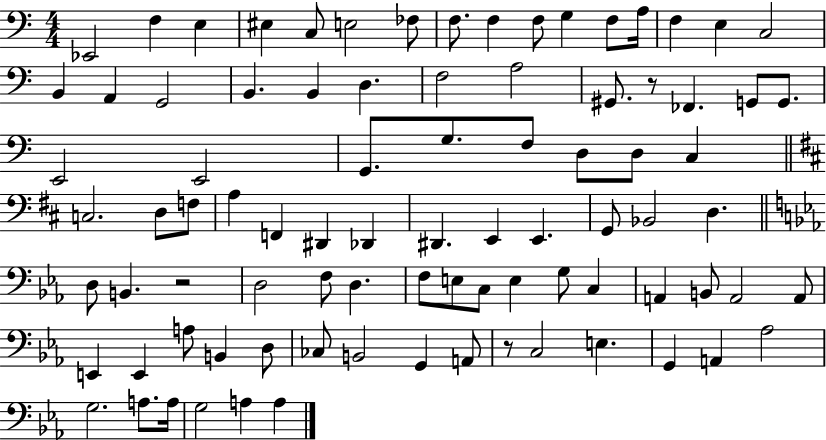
X:1
T:
M:4/4
L:1/8
K:C clef=bass
_E,,4 F,2 =E,2 | ^E,2 C, =E,4 _F, | F,3/2 F,2 F, G,2 F, A,/2 | F,2 E,2 C,4 |
B,,2 A,,2 G,,4 | B,,3 B,,2 D,3 | F,4 A,4 | ^G,,3/2 z _F,,3 =G,, =G,,3/2 |
E,,4 E,,4 | G,,3/2 G,3/2 F, D, D, C,2 ||
K:D clef=bass
=C,6 D, =F, | A,2 =F,,2 ^D,,2 _D,,2 | ^D,,3 E,,2 E,,3 | G,, _B,,4 D,3 ||
K:Eb clef=bass
D, =B,,3 z4 | D,4 F, D,3 | F, =E, C, =E,2 G, C,2 | =A,,2 =B,, =A,,4 =A,, |
=E,,2 =E,,2 =A, =B,,2 D, | _C, =B,,4 G,,2 =A,, | z C,4 =E,3 | G,,2 =A,,2 _A,4 |
G,6 =A,3/2 =A,/2 | G,4 =A,2 =A,2 |]